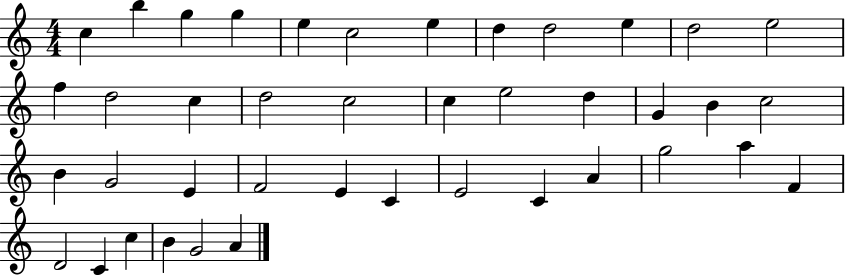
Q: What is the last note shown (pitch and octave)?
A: A4